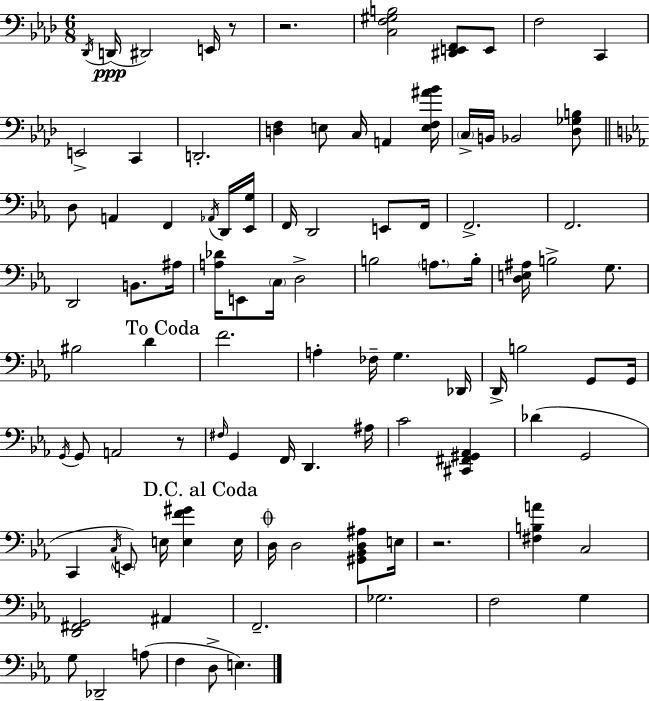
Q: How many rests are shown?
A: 4